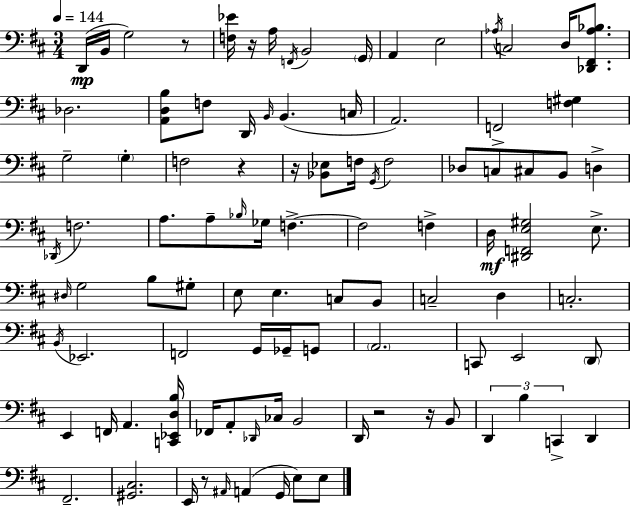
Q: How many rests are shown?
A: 7